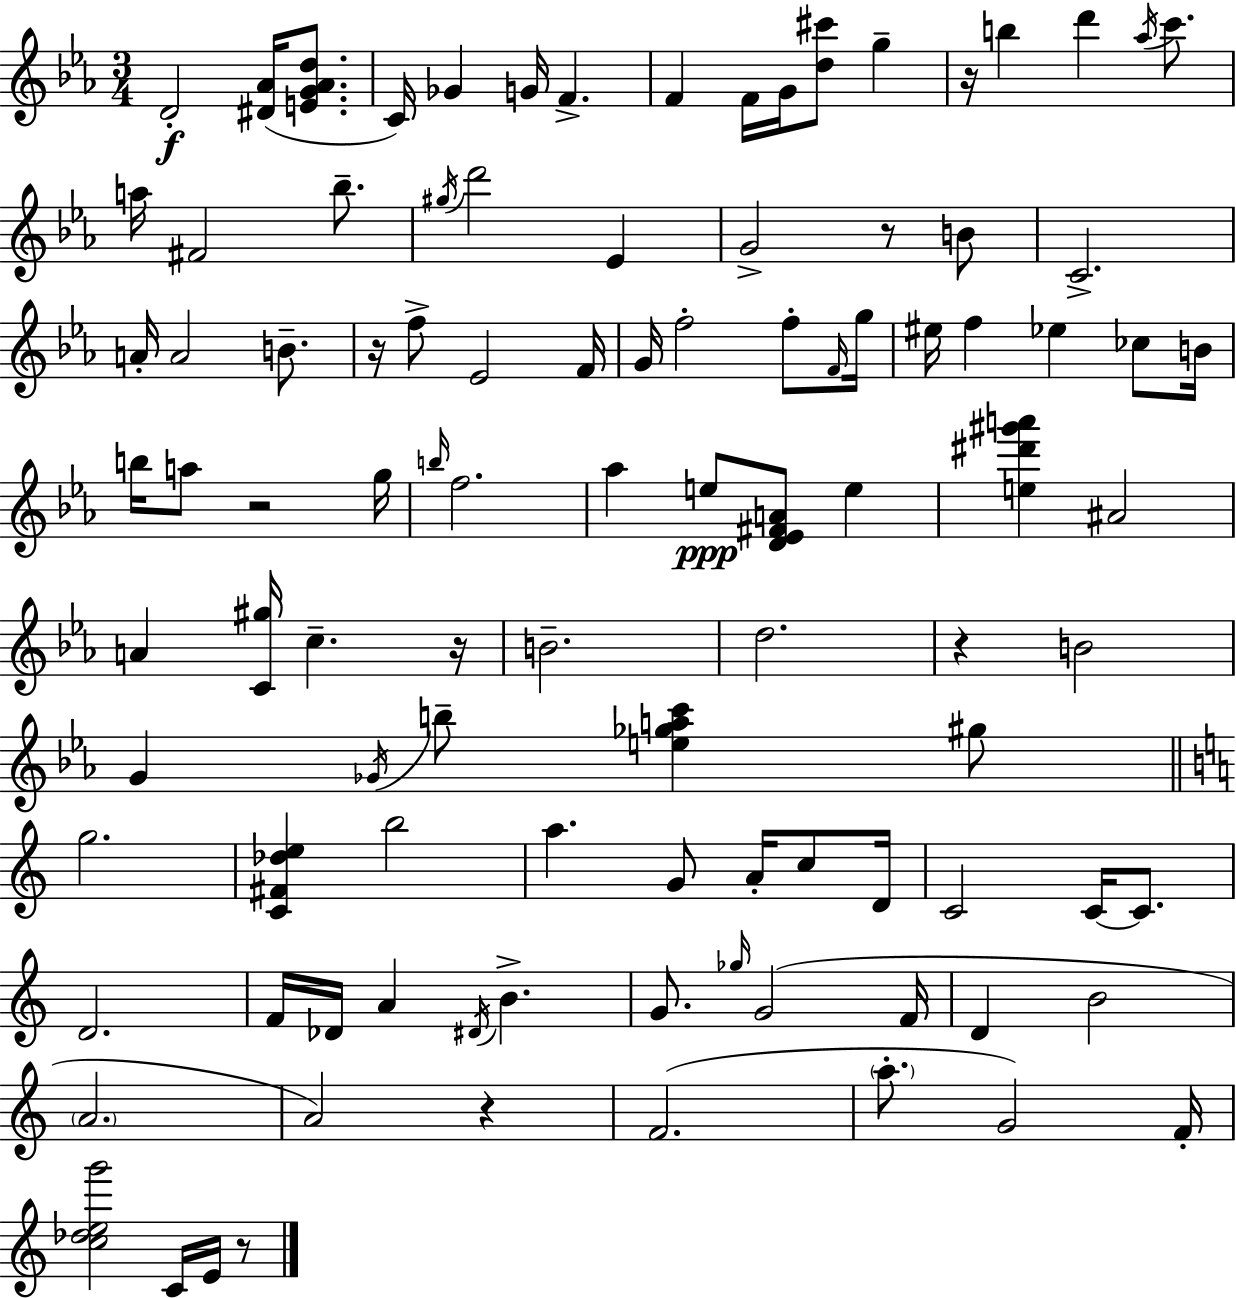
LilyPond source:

{
  \clef treble
  \numericTimeSignature
  \time 3/4
  \key c \minor
  d'2-.\f <dis' aes'>16( <e' g' aes' d''>8. | c'16) ges'4 g'16 f'4.-> | f'4 f'16 g'16 <d'' cis'''>8 g''4-- | r16 b''4 d'''4 \acciaccatura { aes''16 } c'''8. | \break a''16 fis'2 bes''8.-- | \acciaccatura { gis''16 } d'''2 ees'4 | g'2-> r8 b'8 | c'2.-> | \break a'16-. a'2 b'8.-- | r16 f''8-> ees'2 f'16 | g'16 f''2-. f''8-. \grace { f'16 } g''16 | eis''16 f''4 ees''4 ces''8 b'16 | \break b''16 a''8 r2 g''16 | \grace { b''16 } f''2. | aes''4 e''8\ppp <d' ees' fis' a'>8 e''4 | <e'' dis''' gis''' a'''>4 ais'2 | \break a'4 <c' gis''>16 c''4.-- r16 | b'2.-- | d''2. | r4 b'2 | \break g'4 \acciaccatura { ges'16 } b''8-- <e'' ges'' a'' c'''>4 gis''8 | \bar "||" \break \key c \major g''2. | <c' fis' des'' e''>4 b''2 | a''4. g'8 a'16-. c''8 d'16 | c'2 c'16~ c'8. | \break d'2. | f'16 des'16 a'4 \acciaccatura { dis'16 } b'4.-> | g'8. \grace { ges''16 } g'2( f'16 | d'4 b'2 | \break \parenthesize a'2. | a'2) r4 | f'2.( | \parenthesize a''8.-. g'2) f'16-. | \break <c'' des'' e'' g'''>2 c'16 e'16 r8 | \bar "|."
}